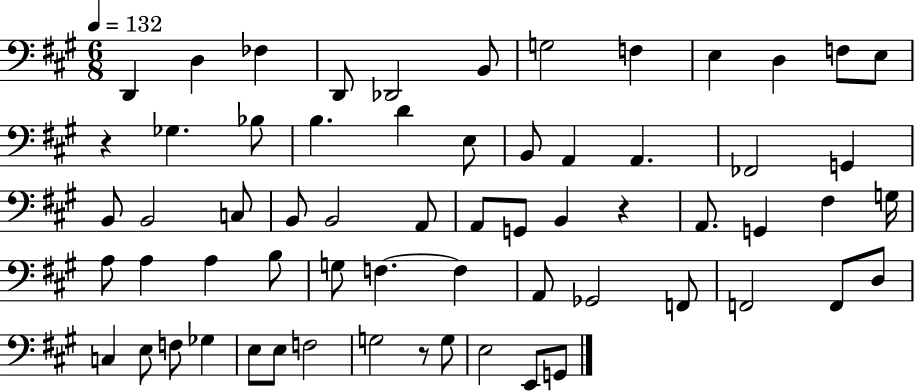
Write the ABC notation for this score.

X:1
T:
M:6/8
L:1/8
Q:1/4=132
K:A clef=bass
D,,2 D,2 _F,2 | D,, _D,,4 B,, | =G,4 =F,2 | E,2 D,2 =F, E, |
z2 _G,3 _B, | B,3 D2 E, | B,, A,,2 A,,3 | _F,,4 =G,,2 |
B,, B,,4 =C, | B,, B,,4 A,, | A,, =G,, B,,2 z2 | A,,3/2 =G,,2 F,2 =G,/2 |
A, A,2 A,2 B, | =G, =F,3- =F,2 | A,, _G,,4 =F,, | =F,,4 =F,, D, |
=C,2 E, =F, _G,2 | E, E, =F,4 | =G,4 z =G, | E,4 E,, =G,, |]